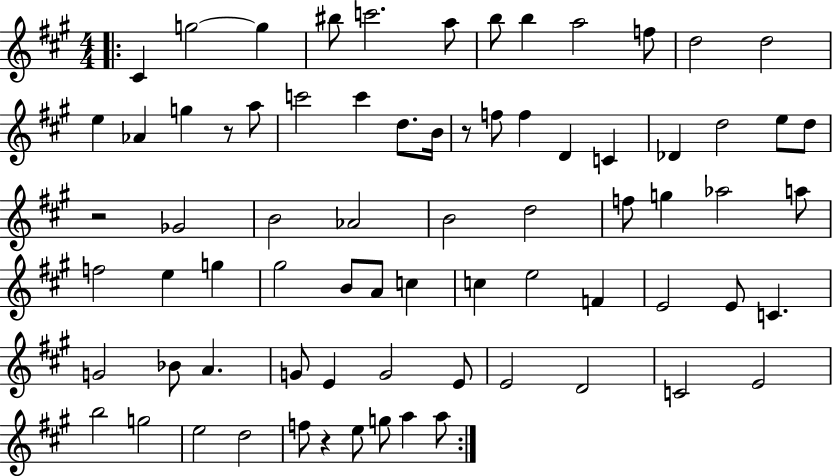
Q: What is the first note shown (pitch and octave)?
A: C#4